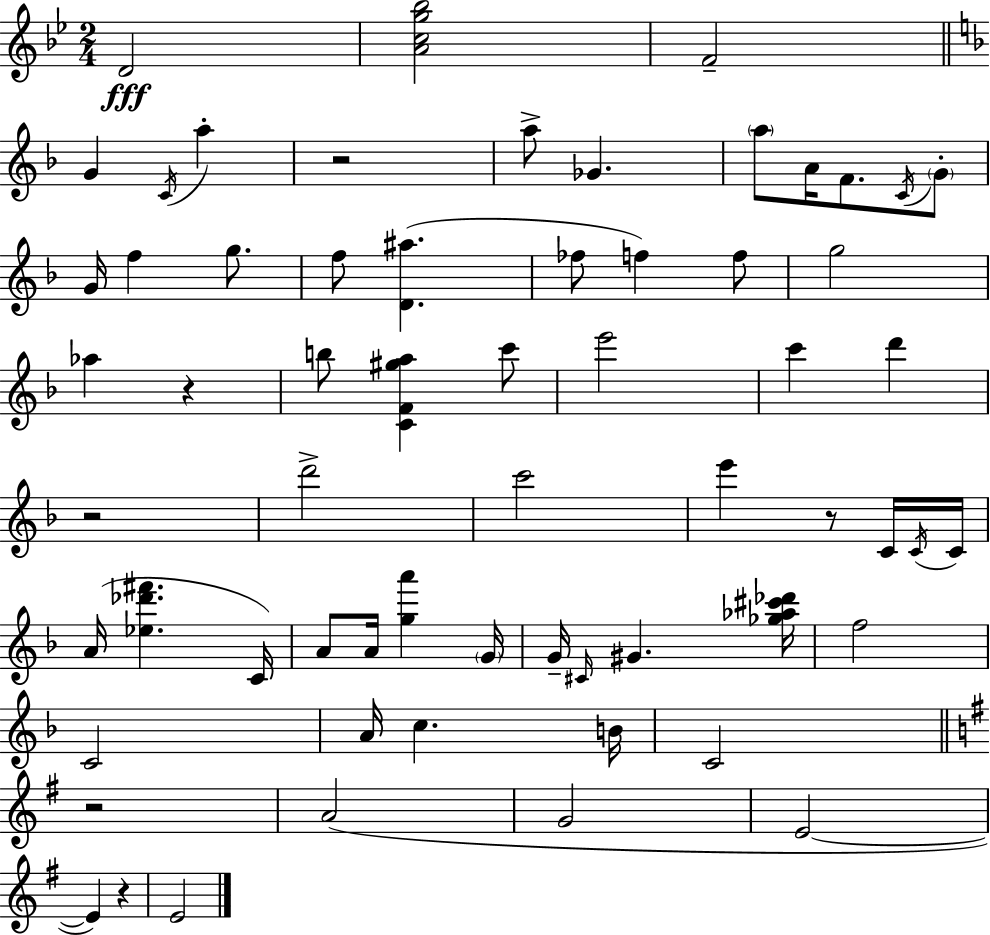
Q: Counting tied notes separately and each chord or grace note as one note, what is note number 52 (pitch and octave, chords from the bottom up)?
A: C4